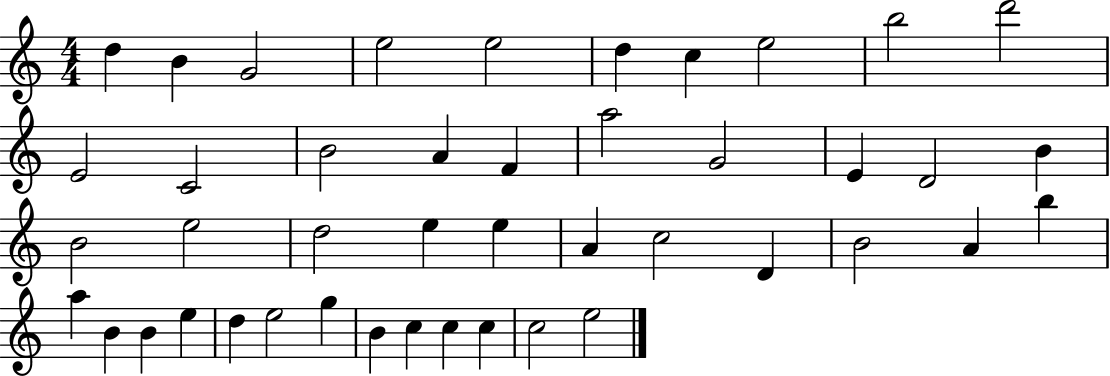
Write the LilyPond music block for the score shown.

{
  \clef treble
  \numericTimeSignature
  \time 4/4
  \key c \major
  d''4 b'4 g'2 | e''2 e''2 | d''4 c''4 e''2 | b''2 d'''2 | \break e'2 c'2 | b'2 a'4 f'4 | a''2 g'2 | e'4 d'2 b'4 | \break b'2 e''2 | d''2 e''4 e''4 | a'4 c''2 d'4 | b'2 a'4 b''4 | \break a''4 b'4 b'4 e''4 | d''4 e''2 g''4 | b'4 c''4 c''4 c''4 | c''2 e''2 | \break \bar "|."
}